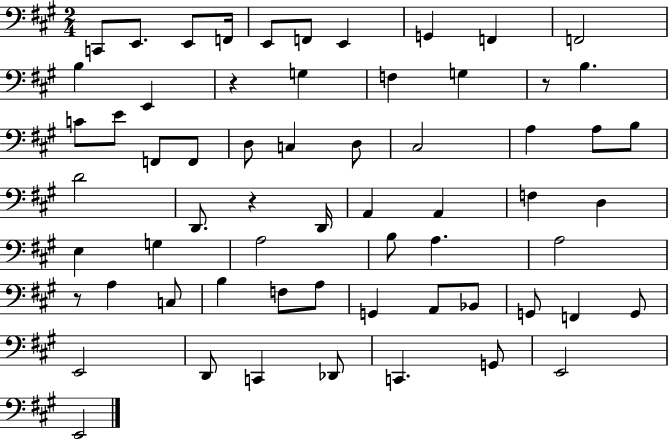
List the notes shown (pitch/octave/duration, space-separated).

C2/e E2/e. E2/e F2/s E2/e F2/e E2/q G2/q F2/q F2/h B3/q E2/q R/q G3/q F3/q G3/q R/e B3/q. C4/e E4/e F2/e F2/e D3/e C3/q D3/e C#3/h A3/q A3/e B3/e D4/h D2/e. R/q D2/s A2/q A2/q F3/q D3/q E3/q G3/q A3/h B3/e A3/q. A3/h R/e A3/q C3/e B3/q F3/e A3/e G2/q A2/e Bb2/e G2/e F2/q G2/e E2/h D2/e C2/q Db2/e C2/q. G2/e E2/h E2/h